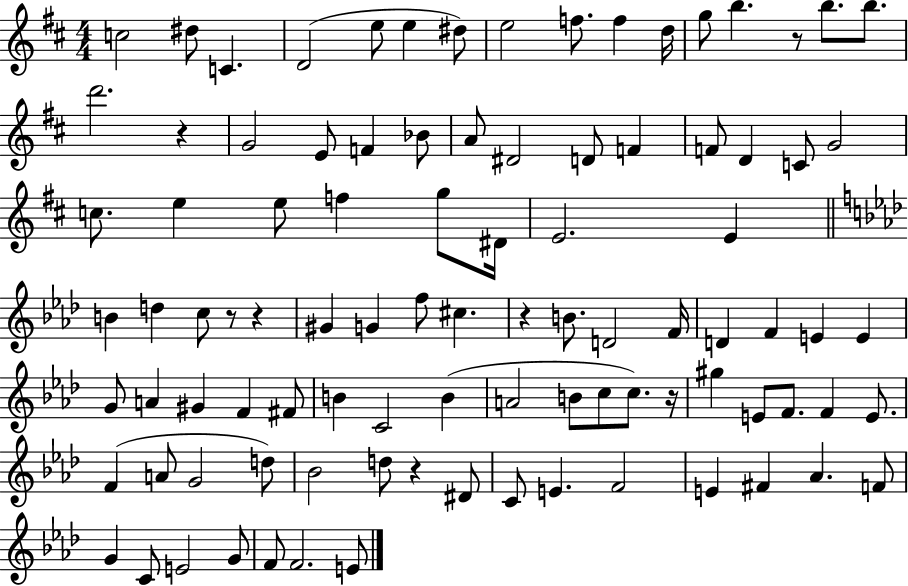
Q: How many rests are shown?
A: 7